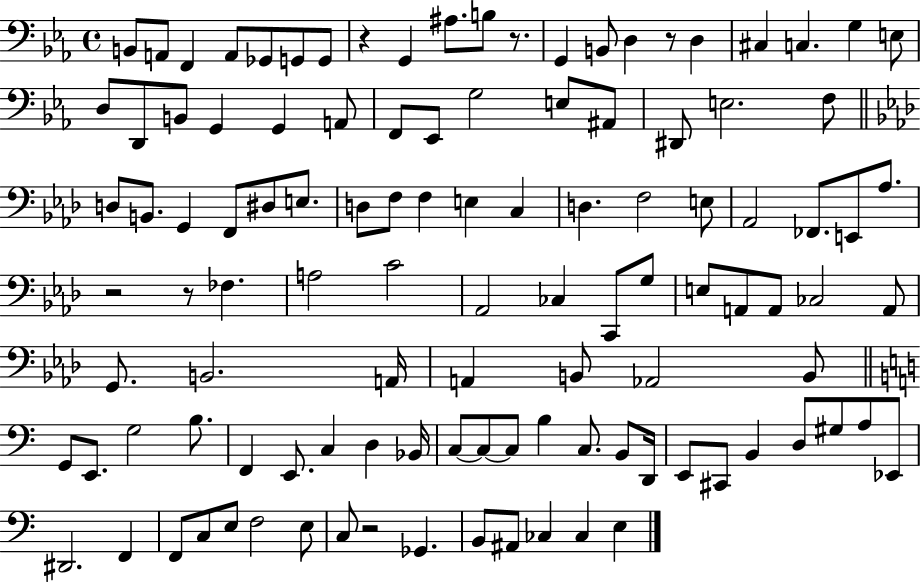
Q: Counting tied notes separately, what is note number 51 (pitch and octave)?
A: Fb3